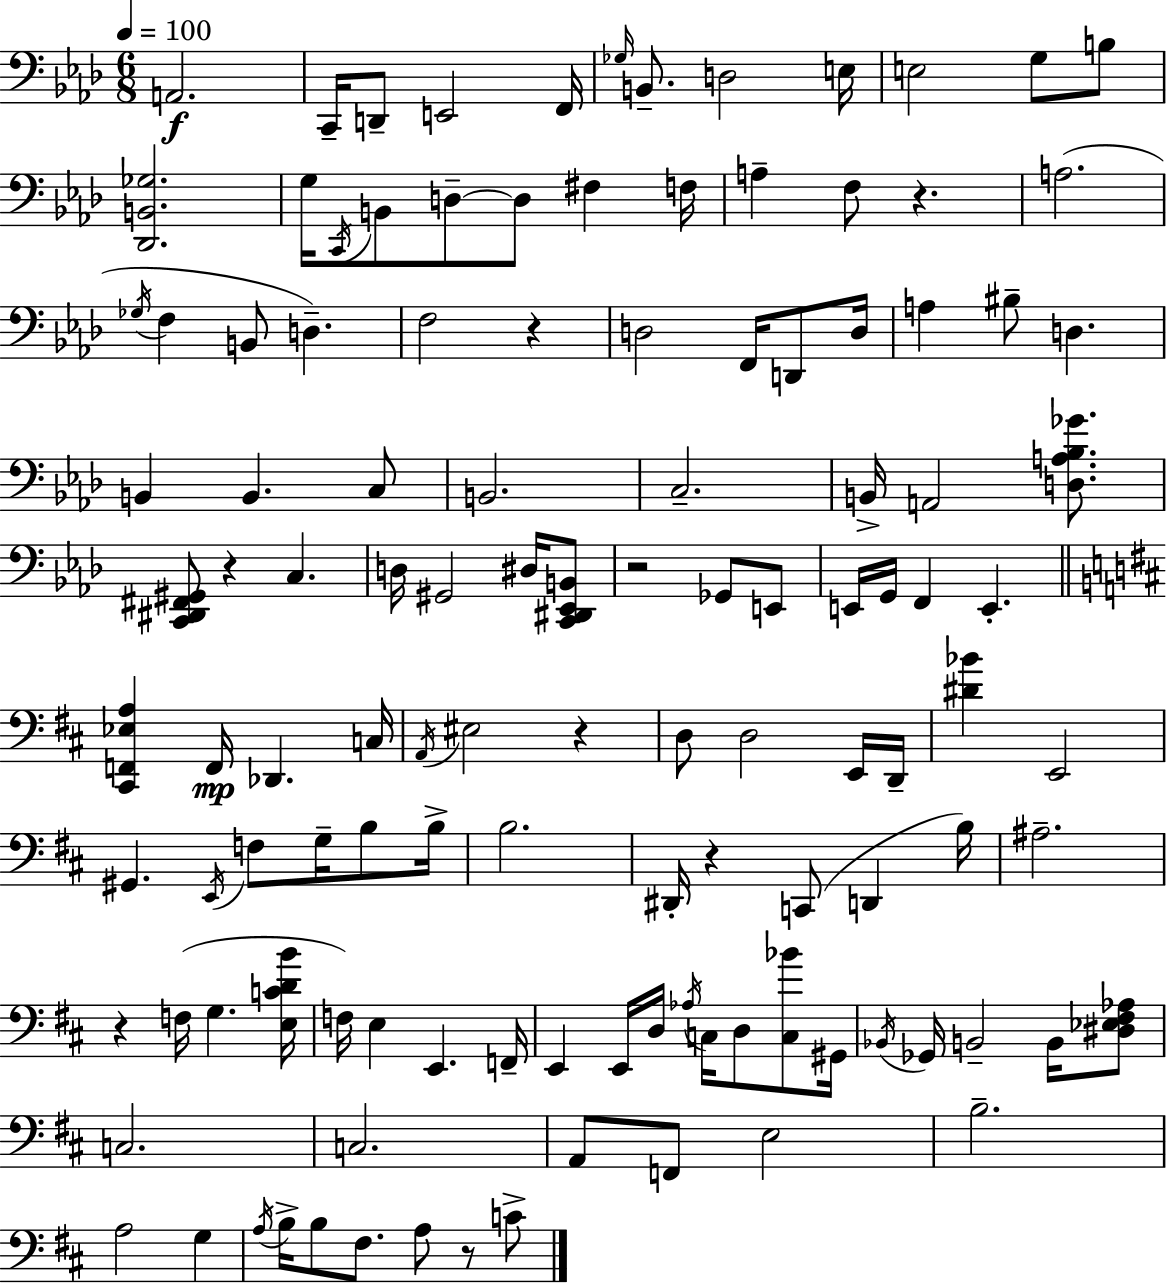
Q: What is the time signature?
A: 6/8